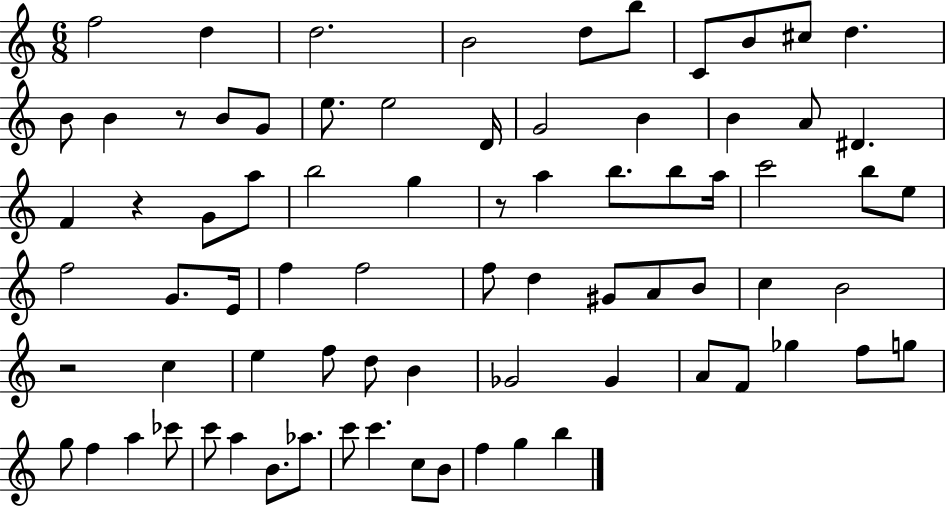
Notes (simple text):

F5/h D5/q D5/h. B4/h D5/e B5/e C4/e B4/e C#5/e D5/q. B4/e B4/q R/e B4/e G4/e E5/e. E5/h D4/s G4/h B4/q B4/q A4/e D#4/q. F4/q R/q G4/e A5/e B5/h G5/q R/e A5/q B5/e. B5/e A5/s C6/h B5/e E5/e F5/h G4/e. E4/s F5/q F5/h F5/e D5/q G#4/e A4/e B4/e C5/q B4/h R/h C5/q E5/q F5/e D5/e B4/q Gb4/h Gb4/q A4/e F4/e Gb5/q F5/e G5/e G5/e F5/q A5/q Cb6/e C6/e A5/q B4/e. Ab5/e. C6/e C6/q. C5/e B4/e F5/q G5/q B5/q